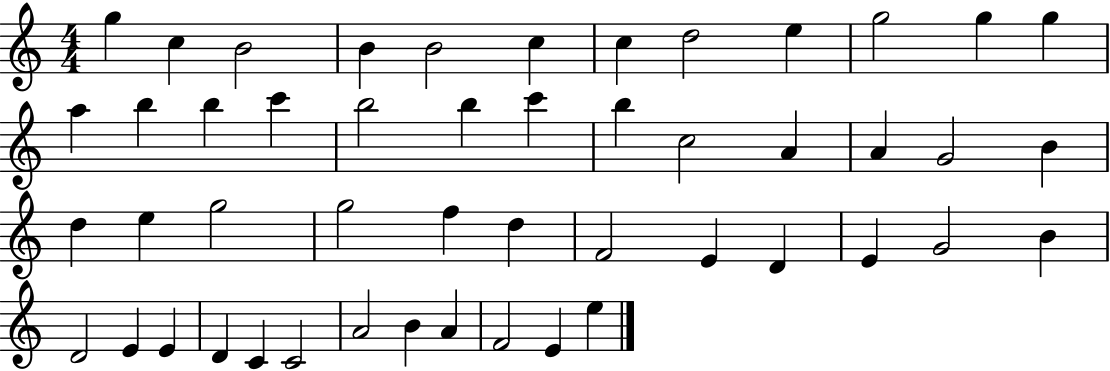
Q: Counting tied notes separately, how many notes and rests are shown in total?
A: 49